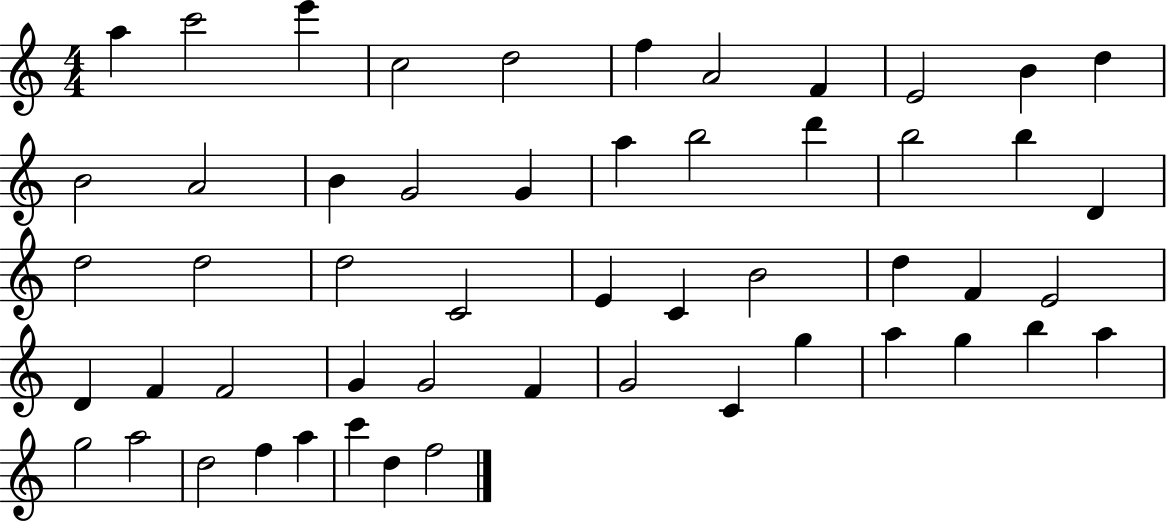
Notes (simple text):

A5/q C6/h E6/q C5/h D5/h F5/q A4/h F4/q E4/h B4/q D5/q B4/h A4/h B4/q G4/h G4/q A5/q B5/h D6/q B5/h B5/q D4/q D5/h D5/h D5/h C4/h E4/q C4/q B4/h D5/q F4/q E4/h D4/q F4/q F4/h G4/q G4/h F4/q G4/h C4/q G5/q A5/q G5/q B5/q A5/q G5/h A5/h D5/h F5/q A5/q C6/q D5/q F5/h